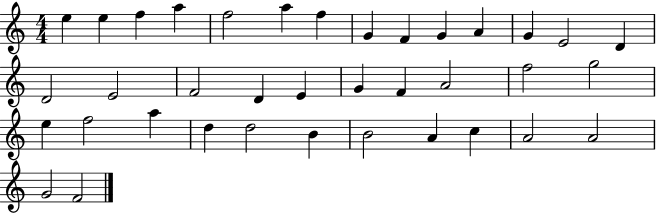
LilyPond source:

{
  \clef treble
  \numericTimeSignature
  \time 4/4
  \key c \major
  e''4 e''4 f''4 a''4 | f''2 a''4 f''4 | g'4 f'4 g'4 a'4 | g'4 e'2 d'4 | \break d'2 e'2 | f'2 d'4 e'4 | g'4 f'4 a'2 | f''2 g''2 | \break e''4 f''2 a''4 | d''4 d''2 b'4 | b'2 a'4 c''4 | a'2 a'2 | \break g'2 f'2 | \bar "|."
}